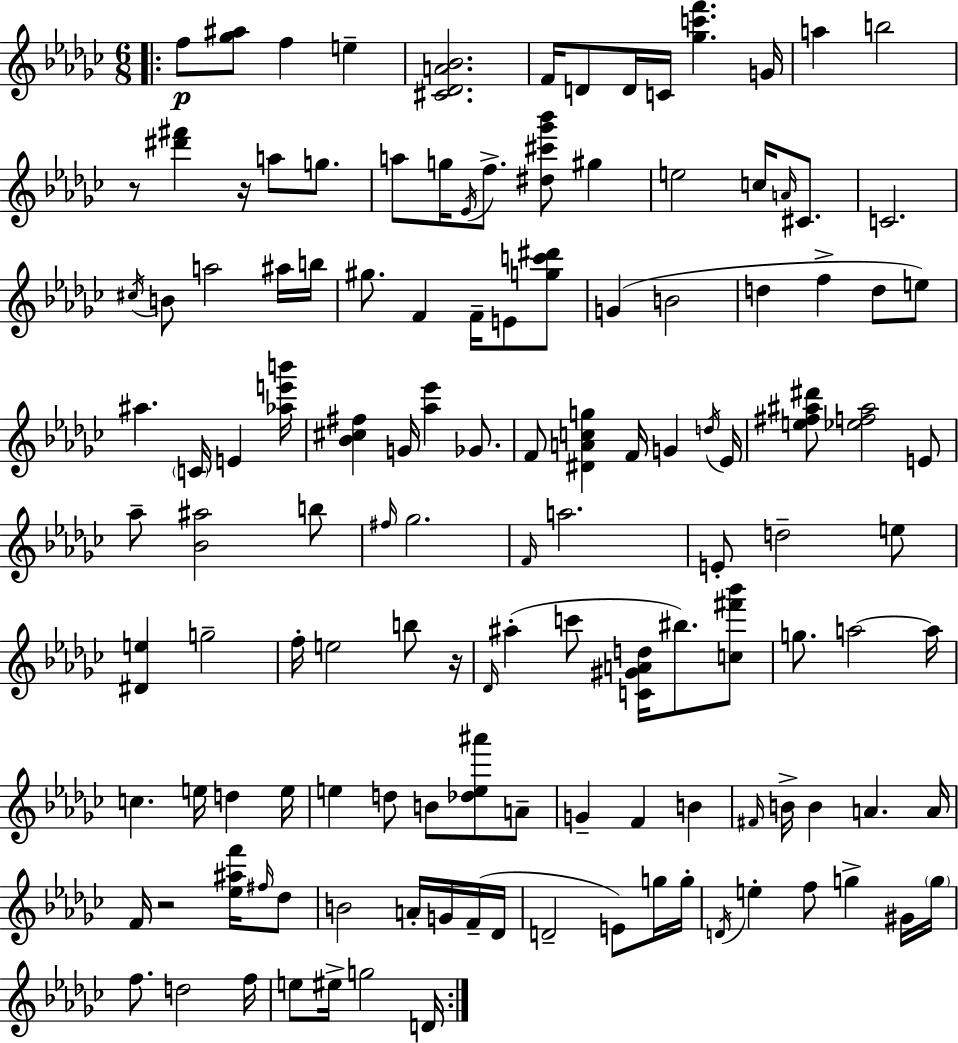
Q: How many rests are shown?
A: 4